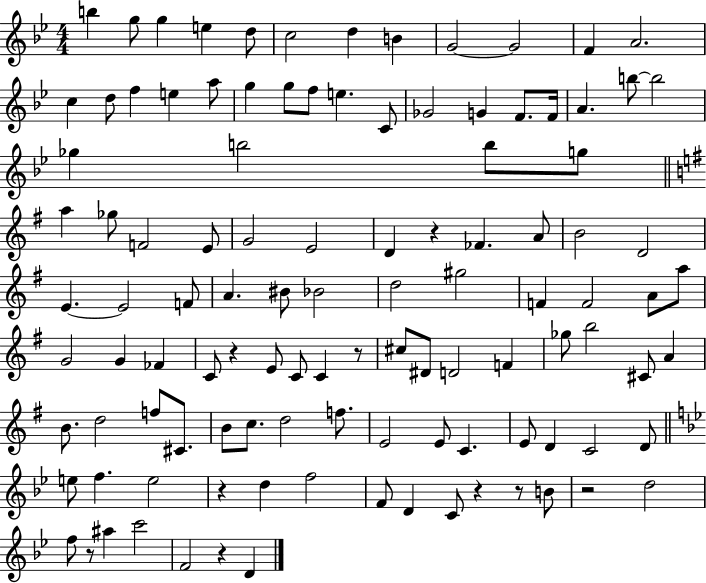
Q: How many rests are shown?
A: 9